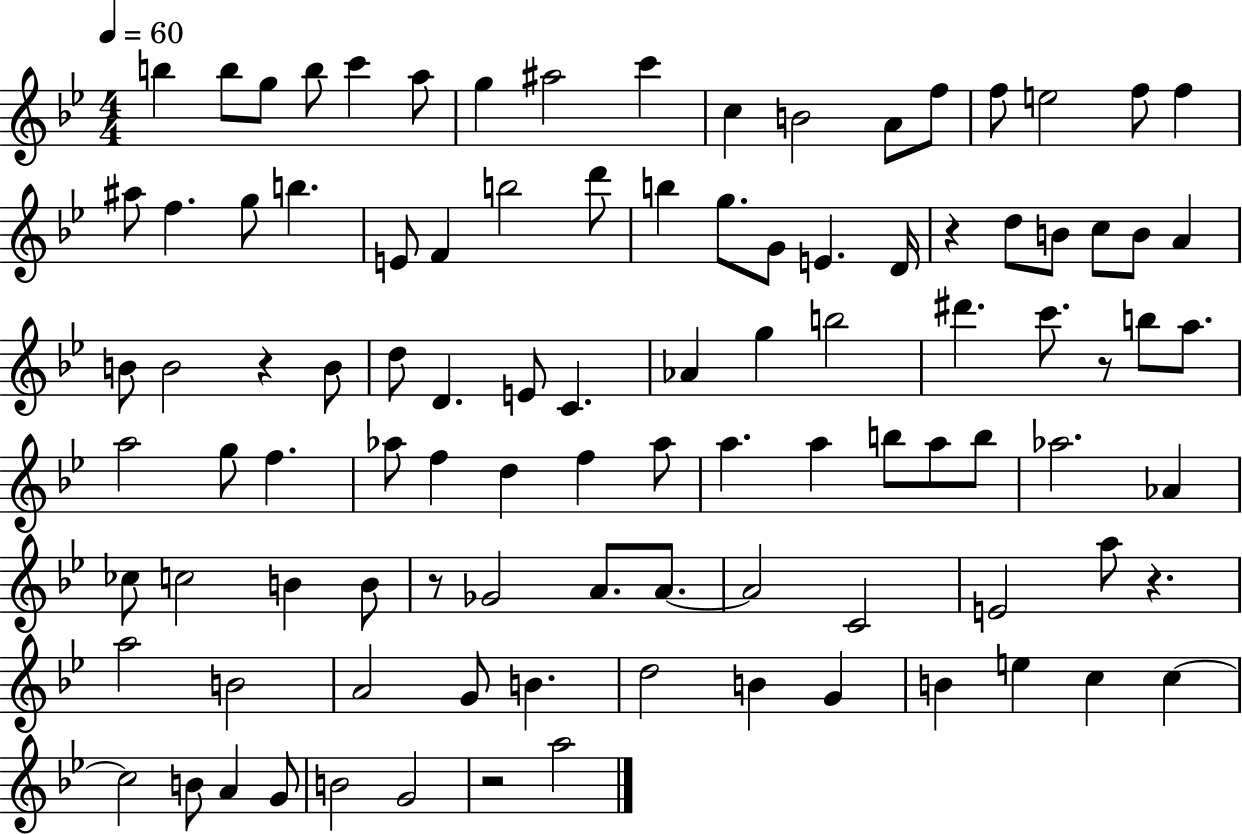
X:1
T:
M:4/4
L:1/8
Q:1/4=60
K:Bb
=b2 =b g =b c'2 a | g2 ^a4 c'2 | c2 =B4 A f | f =e4 f f2 |
^a f3 g =b3 | =E F2 =b4 d' | =b2 g3/2 G =E3 D/2 | z2 d =B c =B A2 |
=B =B4 z2 =B | d D3 =E C3 | _A2 g2 =b4 | ^d'3 c'3/2 z =b a3/2 |
a4 g f3 | _a f2 d2 f2 _a | a3 a2 =b a =b | _a6 _A2 |
_c =c4 =B2 =B | z _G4 A3/2 A3/2- | A4 C4 | =E4 a z3 |
a4 =B4 | A4 G =B3 | d4 =B2 G2 | =B2 =e2 c2 c2- |
c4 =B A2 G | =B4 G4 | z4 a4 |]